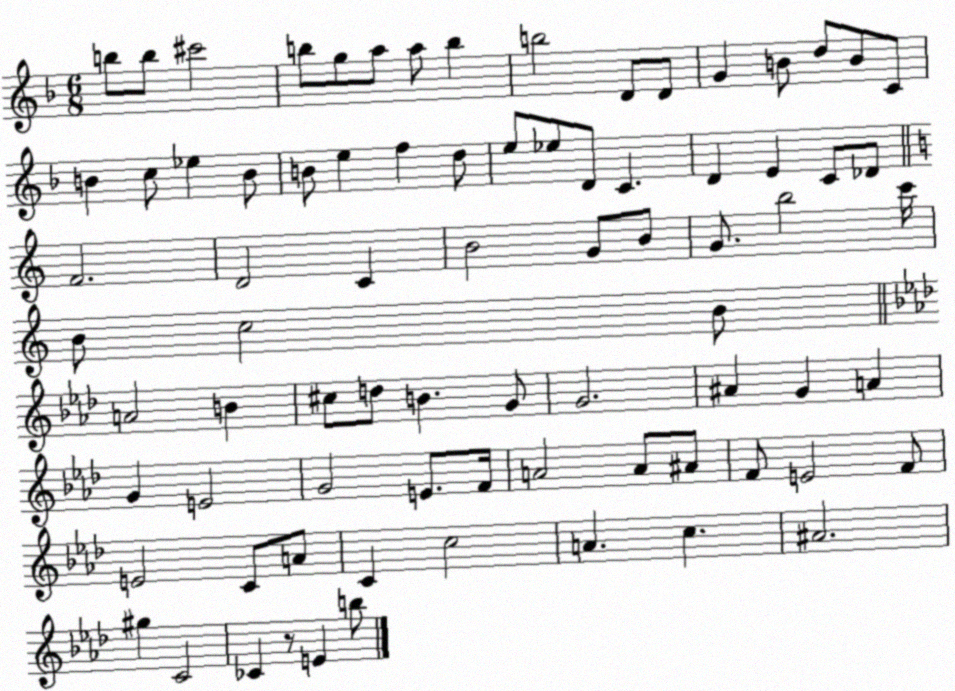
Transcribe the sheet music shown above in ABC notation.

X:1
T:
M:6/8
L:1/8
K:F
=b =b ^c'4 | =b g a a =b2 | =b4 D D | G2 =B d =B C |
=B2 c _e2 =B | =B e2 f2 d | e _e D C3 | D2 E2 C _D ||
K:C
F6 | D4 C2 | B4 G B | G3/2 b4 c'/2 |
B c4 B ||
K:Fm
=A4 =B2 | ^c =d =B3 G | G6 | ^A2 G2 =A2 |
G2 =E4 | G4 =E3/2 F/2 | =A4 =A ^A | F =E4 F |
=E4 C =A | C2 c4 | =A3 c3 | ^A6 |
^g2 C4 | _C2 z =E2 =b |]